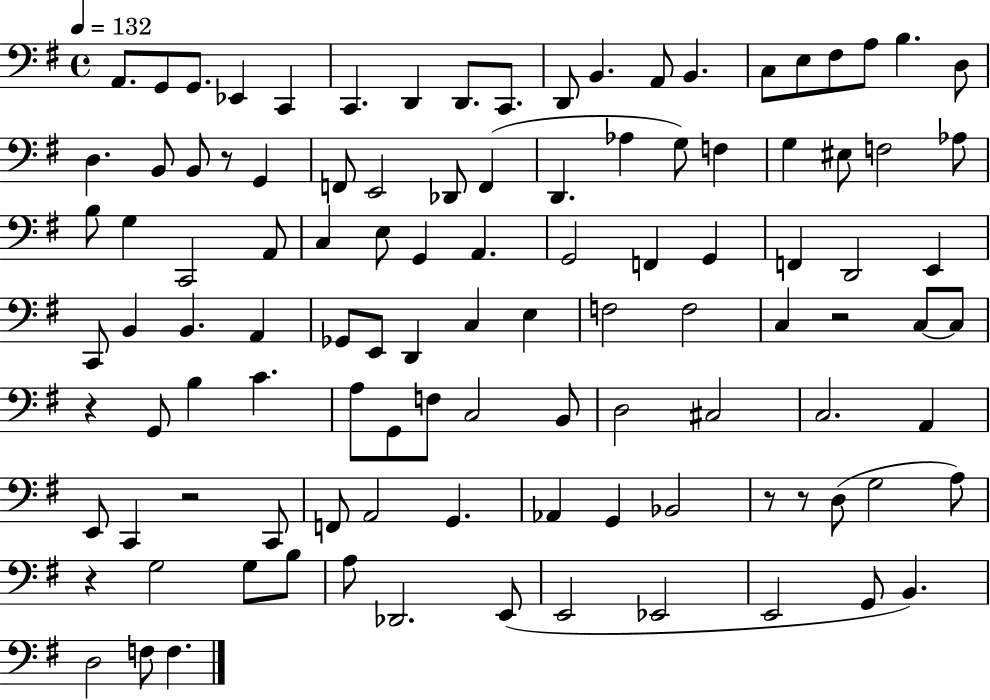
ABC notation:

X:1
T:
M:C
L:1/8
Q:1/4=132
K:G clef=bass
A,,3/2 G,, G,,3/2 _E,,2 C,,2 | C,,3 D,,2 D,,3/2 C,,3/2 | D,, B,,3 A,, B,,3 | C, E, F, A, B,3 D, |
D,3 B,, B,, z G,,2 | =F,, E,,4 _D,, (=F,,2 | D,,3 _A,2 G,) =F,2 | G,2 ^E, =F,4 _A, |
B, G,2 C,,4 A,, | C,2 E, G,,2 A,,3 | G,,4 =F,,2 G,,2 | =F,,2 D,,4 E,,2 |
C,, B,,2 B,,3 A,,2 | _G,, E,, D,,2 C,2 E,2 | =F,4 =F,4 | C,2 z4 C,- C, |
z2 G,, B,2 C3 | A, G,, =F, C,4 B,, | D,4 ^C,4 | C,6 A,,2 |
E,, C,,2 z4 C,, | =F,, A,,4 G,,3 | _A,,2 G,,2 _B,,4 | z z (D, G,4 A,) |
z2 G,4 G, B, | A, _D,,6 (E,, | E,,4 _E,,4 | E,,4 G,, B,,3) |
D,4 =F, =F,3 |]